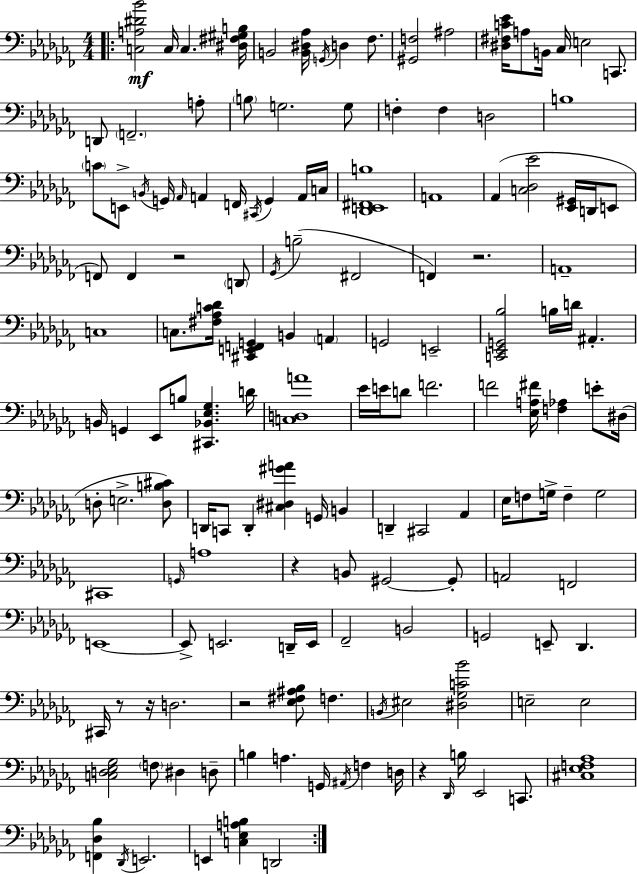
[C3,A3,D#4,Bb4]/h C3/s C3/q. [D#3,F#3,G#3,B3]/s B2/h [B2,D#3,Ab3]/s {G2/s} D3/q Fb3/e. [G#2,F3]/h A#3/h [D#3,F#3,C4,Eb4]/s A3/e B2/s Cb3/s E3/h C2/e. D2/e F2/h. A3/e B3/e G3/h. G3/e F3/q F3/q D3/h B3/w C4/e E2/e {B2/s} G2/s {Ab2/s} A2/q F2/s {C#2/s} G2/q A2/s C3/s [Db2,E2,F#2,B3]/w A2/w Ab2/q [C3,Db3,Eb4]/h [Eb2,G#2]/s D2/s E2/e F2/e F2/q R/h D2/e {Gb2/s} B3/h F#2/h F2/q R/h. A2/w C3/w C3/e. [F#3,Ab3,C4,Db4]/s [C#2,E2,F2,G2]/q B2/q A2/q G2/h E2/h [C2,Eb2,G2,Bb3]/h B3/s D4/s A#2/q. B2/s G2/q Eb2/e B3/e [C#2,Bb2,Eb3,Gb3]/q. D4/s [C3,D3,A4]/w Eb4/s E4/s D4/e F4/h. F4/h [Eb3,A3,F#4]/s [F3,Ab3]/q E4/e D#3/s D3/e E3/h. [D3,B3,C#4]/e D2/s C2/e D2/q [C#3,D#3,G#4,A4]/q G2/s B2/q D2/q C#2/h Ab2/q Eb3/s F3/e G3/s F3/q G3/h C#2/w {G2/s} A3/w R/q B2/e G#2/h G#2/e A2/h F2/h E2/w E2/e E2/h. D2/s E2/s Fb2/h B2/h G2/h E2/e Db2/q. C#2/s R/e R/s D3/h. R/h [Eb3,F#3,A#3,Bb3]/e F3/q. {B2/s} E#3/h [D#3,Gb3,C4,Bb4]/h E3/h E3/h [C3,D3,Eb3,Gb3]/h F3/e D#3/q D3/e B3/q A3/q. G2/s {A#2/s} F3/q D3/s R/q {Db2/s} B3/s Eb2/h C2/e. [C#3,Eb3,F3,Ab3]/w [F2,Db3,Bb3]/q {Db2/s} E2/h. E2/q [C3,Eb3,A3,B3]/q D2/h